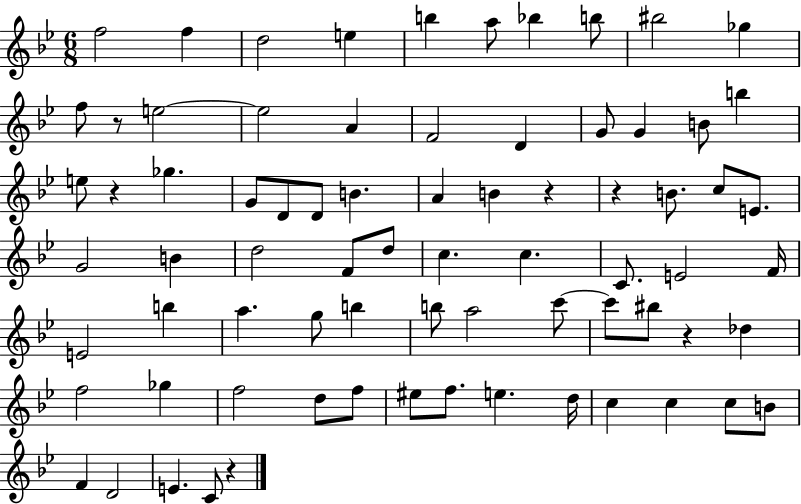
X:1
T:
M:6/8
L:1/8
K:Bb
f4 f2 | d4 =e2 | =b2 a _b2 =b | ^b4 _g2 |
f z =e4- | =e4 A2 | F4 D2 | G G2 =B =b2 |
=e z2 _g3 | G D D =B3 | A2 =B2 z2 | z2 =B3/2 c =E3/2 |
G4 =B2 | d4 F d | c3 c3 | C3/2 =E4 F/2 |
=E4 =b2 | a3 g =b2 | =b a4 c'- | c' ^b z2 _d2 |
f4 _g2 | f4 d f | ^e f3/2 =e3 d/2 | c2 c2 c =B |
F2 D4 | =E3 C z2 |]